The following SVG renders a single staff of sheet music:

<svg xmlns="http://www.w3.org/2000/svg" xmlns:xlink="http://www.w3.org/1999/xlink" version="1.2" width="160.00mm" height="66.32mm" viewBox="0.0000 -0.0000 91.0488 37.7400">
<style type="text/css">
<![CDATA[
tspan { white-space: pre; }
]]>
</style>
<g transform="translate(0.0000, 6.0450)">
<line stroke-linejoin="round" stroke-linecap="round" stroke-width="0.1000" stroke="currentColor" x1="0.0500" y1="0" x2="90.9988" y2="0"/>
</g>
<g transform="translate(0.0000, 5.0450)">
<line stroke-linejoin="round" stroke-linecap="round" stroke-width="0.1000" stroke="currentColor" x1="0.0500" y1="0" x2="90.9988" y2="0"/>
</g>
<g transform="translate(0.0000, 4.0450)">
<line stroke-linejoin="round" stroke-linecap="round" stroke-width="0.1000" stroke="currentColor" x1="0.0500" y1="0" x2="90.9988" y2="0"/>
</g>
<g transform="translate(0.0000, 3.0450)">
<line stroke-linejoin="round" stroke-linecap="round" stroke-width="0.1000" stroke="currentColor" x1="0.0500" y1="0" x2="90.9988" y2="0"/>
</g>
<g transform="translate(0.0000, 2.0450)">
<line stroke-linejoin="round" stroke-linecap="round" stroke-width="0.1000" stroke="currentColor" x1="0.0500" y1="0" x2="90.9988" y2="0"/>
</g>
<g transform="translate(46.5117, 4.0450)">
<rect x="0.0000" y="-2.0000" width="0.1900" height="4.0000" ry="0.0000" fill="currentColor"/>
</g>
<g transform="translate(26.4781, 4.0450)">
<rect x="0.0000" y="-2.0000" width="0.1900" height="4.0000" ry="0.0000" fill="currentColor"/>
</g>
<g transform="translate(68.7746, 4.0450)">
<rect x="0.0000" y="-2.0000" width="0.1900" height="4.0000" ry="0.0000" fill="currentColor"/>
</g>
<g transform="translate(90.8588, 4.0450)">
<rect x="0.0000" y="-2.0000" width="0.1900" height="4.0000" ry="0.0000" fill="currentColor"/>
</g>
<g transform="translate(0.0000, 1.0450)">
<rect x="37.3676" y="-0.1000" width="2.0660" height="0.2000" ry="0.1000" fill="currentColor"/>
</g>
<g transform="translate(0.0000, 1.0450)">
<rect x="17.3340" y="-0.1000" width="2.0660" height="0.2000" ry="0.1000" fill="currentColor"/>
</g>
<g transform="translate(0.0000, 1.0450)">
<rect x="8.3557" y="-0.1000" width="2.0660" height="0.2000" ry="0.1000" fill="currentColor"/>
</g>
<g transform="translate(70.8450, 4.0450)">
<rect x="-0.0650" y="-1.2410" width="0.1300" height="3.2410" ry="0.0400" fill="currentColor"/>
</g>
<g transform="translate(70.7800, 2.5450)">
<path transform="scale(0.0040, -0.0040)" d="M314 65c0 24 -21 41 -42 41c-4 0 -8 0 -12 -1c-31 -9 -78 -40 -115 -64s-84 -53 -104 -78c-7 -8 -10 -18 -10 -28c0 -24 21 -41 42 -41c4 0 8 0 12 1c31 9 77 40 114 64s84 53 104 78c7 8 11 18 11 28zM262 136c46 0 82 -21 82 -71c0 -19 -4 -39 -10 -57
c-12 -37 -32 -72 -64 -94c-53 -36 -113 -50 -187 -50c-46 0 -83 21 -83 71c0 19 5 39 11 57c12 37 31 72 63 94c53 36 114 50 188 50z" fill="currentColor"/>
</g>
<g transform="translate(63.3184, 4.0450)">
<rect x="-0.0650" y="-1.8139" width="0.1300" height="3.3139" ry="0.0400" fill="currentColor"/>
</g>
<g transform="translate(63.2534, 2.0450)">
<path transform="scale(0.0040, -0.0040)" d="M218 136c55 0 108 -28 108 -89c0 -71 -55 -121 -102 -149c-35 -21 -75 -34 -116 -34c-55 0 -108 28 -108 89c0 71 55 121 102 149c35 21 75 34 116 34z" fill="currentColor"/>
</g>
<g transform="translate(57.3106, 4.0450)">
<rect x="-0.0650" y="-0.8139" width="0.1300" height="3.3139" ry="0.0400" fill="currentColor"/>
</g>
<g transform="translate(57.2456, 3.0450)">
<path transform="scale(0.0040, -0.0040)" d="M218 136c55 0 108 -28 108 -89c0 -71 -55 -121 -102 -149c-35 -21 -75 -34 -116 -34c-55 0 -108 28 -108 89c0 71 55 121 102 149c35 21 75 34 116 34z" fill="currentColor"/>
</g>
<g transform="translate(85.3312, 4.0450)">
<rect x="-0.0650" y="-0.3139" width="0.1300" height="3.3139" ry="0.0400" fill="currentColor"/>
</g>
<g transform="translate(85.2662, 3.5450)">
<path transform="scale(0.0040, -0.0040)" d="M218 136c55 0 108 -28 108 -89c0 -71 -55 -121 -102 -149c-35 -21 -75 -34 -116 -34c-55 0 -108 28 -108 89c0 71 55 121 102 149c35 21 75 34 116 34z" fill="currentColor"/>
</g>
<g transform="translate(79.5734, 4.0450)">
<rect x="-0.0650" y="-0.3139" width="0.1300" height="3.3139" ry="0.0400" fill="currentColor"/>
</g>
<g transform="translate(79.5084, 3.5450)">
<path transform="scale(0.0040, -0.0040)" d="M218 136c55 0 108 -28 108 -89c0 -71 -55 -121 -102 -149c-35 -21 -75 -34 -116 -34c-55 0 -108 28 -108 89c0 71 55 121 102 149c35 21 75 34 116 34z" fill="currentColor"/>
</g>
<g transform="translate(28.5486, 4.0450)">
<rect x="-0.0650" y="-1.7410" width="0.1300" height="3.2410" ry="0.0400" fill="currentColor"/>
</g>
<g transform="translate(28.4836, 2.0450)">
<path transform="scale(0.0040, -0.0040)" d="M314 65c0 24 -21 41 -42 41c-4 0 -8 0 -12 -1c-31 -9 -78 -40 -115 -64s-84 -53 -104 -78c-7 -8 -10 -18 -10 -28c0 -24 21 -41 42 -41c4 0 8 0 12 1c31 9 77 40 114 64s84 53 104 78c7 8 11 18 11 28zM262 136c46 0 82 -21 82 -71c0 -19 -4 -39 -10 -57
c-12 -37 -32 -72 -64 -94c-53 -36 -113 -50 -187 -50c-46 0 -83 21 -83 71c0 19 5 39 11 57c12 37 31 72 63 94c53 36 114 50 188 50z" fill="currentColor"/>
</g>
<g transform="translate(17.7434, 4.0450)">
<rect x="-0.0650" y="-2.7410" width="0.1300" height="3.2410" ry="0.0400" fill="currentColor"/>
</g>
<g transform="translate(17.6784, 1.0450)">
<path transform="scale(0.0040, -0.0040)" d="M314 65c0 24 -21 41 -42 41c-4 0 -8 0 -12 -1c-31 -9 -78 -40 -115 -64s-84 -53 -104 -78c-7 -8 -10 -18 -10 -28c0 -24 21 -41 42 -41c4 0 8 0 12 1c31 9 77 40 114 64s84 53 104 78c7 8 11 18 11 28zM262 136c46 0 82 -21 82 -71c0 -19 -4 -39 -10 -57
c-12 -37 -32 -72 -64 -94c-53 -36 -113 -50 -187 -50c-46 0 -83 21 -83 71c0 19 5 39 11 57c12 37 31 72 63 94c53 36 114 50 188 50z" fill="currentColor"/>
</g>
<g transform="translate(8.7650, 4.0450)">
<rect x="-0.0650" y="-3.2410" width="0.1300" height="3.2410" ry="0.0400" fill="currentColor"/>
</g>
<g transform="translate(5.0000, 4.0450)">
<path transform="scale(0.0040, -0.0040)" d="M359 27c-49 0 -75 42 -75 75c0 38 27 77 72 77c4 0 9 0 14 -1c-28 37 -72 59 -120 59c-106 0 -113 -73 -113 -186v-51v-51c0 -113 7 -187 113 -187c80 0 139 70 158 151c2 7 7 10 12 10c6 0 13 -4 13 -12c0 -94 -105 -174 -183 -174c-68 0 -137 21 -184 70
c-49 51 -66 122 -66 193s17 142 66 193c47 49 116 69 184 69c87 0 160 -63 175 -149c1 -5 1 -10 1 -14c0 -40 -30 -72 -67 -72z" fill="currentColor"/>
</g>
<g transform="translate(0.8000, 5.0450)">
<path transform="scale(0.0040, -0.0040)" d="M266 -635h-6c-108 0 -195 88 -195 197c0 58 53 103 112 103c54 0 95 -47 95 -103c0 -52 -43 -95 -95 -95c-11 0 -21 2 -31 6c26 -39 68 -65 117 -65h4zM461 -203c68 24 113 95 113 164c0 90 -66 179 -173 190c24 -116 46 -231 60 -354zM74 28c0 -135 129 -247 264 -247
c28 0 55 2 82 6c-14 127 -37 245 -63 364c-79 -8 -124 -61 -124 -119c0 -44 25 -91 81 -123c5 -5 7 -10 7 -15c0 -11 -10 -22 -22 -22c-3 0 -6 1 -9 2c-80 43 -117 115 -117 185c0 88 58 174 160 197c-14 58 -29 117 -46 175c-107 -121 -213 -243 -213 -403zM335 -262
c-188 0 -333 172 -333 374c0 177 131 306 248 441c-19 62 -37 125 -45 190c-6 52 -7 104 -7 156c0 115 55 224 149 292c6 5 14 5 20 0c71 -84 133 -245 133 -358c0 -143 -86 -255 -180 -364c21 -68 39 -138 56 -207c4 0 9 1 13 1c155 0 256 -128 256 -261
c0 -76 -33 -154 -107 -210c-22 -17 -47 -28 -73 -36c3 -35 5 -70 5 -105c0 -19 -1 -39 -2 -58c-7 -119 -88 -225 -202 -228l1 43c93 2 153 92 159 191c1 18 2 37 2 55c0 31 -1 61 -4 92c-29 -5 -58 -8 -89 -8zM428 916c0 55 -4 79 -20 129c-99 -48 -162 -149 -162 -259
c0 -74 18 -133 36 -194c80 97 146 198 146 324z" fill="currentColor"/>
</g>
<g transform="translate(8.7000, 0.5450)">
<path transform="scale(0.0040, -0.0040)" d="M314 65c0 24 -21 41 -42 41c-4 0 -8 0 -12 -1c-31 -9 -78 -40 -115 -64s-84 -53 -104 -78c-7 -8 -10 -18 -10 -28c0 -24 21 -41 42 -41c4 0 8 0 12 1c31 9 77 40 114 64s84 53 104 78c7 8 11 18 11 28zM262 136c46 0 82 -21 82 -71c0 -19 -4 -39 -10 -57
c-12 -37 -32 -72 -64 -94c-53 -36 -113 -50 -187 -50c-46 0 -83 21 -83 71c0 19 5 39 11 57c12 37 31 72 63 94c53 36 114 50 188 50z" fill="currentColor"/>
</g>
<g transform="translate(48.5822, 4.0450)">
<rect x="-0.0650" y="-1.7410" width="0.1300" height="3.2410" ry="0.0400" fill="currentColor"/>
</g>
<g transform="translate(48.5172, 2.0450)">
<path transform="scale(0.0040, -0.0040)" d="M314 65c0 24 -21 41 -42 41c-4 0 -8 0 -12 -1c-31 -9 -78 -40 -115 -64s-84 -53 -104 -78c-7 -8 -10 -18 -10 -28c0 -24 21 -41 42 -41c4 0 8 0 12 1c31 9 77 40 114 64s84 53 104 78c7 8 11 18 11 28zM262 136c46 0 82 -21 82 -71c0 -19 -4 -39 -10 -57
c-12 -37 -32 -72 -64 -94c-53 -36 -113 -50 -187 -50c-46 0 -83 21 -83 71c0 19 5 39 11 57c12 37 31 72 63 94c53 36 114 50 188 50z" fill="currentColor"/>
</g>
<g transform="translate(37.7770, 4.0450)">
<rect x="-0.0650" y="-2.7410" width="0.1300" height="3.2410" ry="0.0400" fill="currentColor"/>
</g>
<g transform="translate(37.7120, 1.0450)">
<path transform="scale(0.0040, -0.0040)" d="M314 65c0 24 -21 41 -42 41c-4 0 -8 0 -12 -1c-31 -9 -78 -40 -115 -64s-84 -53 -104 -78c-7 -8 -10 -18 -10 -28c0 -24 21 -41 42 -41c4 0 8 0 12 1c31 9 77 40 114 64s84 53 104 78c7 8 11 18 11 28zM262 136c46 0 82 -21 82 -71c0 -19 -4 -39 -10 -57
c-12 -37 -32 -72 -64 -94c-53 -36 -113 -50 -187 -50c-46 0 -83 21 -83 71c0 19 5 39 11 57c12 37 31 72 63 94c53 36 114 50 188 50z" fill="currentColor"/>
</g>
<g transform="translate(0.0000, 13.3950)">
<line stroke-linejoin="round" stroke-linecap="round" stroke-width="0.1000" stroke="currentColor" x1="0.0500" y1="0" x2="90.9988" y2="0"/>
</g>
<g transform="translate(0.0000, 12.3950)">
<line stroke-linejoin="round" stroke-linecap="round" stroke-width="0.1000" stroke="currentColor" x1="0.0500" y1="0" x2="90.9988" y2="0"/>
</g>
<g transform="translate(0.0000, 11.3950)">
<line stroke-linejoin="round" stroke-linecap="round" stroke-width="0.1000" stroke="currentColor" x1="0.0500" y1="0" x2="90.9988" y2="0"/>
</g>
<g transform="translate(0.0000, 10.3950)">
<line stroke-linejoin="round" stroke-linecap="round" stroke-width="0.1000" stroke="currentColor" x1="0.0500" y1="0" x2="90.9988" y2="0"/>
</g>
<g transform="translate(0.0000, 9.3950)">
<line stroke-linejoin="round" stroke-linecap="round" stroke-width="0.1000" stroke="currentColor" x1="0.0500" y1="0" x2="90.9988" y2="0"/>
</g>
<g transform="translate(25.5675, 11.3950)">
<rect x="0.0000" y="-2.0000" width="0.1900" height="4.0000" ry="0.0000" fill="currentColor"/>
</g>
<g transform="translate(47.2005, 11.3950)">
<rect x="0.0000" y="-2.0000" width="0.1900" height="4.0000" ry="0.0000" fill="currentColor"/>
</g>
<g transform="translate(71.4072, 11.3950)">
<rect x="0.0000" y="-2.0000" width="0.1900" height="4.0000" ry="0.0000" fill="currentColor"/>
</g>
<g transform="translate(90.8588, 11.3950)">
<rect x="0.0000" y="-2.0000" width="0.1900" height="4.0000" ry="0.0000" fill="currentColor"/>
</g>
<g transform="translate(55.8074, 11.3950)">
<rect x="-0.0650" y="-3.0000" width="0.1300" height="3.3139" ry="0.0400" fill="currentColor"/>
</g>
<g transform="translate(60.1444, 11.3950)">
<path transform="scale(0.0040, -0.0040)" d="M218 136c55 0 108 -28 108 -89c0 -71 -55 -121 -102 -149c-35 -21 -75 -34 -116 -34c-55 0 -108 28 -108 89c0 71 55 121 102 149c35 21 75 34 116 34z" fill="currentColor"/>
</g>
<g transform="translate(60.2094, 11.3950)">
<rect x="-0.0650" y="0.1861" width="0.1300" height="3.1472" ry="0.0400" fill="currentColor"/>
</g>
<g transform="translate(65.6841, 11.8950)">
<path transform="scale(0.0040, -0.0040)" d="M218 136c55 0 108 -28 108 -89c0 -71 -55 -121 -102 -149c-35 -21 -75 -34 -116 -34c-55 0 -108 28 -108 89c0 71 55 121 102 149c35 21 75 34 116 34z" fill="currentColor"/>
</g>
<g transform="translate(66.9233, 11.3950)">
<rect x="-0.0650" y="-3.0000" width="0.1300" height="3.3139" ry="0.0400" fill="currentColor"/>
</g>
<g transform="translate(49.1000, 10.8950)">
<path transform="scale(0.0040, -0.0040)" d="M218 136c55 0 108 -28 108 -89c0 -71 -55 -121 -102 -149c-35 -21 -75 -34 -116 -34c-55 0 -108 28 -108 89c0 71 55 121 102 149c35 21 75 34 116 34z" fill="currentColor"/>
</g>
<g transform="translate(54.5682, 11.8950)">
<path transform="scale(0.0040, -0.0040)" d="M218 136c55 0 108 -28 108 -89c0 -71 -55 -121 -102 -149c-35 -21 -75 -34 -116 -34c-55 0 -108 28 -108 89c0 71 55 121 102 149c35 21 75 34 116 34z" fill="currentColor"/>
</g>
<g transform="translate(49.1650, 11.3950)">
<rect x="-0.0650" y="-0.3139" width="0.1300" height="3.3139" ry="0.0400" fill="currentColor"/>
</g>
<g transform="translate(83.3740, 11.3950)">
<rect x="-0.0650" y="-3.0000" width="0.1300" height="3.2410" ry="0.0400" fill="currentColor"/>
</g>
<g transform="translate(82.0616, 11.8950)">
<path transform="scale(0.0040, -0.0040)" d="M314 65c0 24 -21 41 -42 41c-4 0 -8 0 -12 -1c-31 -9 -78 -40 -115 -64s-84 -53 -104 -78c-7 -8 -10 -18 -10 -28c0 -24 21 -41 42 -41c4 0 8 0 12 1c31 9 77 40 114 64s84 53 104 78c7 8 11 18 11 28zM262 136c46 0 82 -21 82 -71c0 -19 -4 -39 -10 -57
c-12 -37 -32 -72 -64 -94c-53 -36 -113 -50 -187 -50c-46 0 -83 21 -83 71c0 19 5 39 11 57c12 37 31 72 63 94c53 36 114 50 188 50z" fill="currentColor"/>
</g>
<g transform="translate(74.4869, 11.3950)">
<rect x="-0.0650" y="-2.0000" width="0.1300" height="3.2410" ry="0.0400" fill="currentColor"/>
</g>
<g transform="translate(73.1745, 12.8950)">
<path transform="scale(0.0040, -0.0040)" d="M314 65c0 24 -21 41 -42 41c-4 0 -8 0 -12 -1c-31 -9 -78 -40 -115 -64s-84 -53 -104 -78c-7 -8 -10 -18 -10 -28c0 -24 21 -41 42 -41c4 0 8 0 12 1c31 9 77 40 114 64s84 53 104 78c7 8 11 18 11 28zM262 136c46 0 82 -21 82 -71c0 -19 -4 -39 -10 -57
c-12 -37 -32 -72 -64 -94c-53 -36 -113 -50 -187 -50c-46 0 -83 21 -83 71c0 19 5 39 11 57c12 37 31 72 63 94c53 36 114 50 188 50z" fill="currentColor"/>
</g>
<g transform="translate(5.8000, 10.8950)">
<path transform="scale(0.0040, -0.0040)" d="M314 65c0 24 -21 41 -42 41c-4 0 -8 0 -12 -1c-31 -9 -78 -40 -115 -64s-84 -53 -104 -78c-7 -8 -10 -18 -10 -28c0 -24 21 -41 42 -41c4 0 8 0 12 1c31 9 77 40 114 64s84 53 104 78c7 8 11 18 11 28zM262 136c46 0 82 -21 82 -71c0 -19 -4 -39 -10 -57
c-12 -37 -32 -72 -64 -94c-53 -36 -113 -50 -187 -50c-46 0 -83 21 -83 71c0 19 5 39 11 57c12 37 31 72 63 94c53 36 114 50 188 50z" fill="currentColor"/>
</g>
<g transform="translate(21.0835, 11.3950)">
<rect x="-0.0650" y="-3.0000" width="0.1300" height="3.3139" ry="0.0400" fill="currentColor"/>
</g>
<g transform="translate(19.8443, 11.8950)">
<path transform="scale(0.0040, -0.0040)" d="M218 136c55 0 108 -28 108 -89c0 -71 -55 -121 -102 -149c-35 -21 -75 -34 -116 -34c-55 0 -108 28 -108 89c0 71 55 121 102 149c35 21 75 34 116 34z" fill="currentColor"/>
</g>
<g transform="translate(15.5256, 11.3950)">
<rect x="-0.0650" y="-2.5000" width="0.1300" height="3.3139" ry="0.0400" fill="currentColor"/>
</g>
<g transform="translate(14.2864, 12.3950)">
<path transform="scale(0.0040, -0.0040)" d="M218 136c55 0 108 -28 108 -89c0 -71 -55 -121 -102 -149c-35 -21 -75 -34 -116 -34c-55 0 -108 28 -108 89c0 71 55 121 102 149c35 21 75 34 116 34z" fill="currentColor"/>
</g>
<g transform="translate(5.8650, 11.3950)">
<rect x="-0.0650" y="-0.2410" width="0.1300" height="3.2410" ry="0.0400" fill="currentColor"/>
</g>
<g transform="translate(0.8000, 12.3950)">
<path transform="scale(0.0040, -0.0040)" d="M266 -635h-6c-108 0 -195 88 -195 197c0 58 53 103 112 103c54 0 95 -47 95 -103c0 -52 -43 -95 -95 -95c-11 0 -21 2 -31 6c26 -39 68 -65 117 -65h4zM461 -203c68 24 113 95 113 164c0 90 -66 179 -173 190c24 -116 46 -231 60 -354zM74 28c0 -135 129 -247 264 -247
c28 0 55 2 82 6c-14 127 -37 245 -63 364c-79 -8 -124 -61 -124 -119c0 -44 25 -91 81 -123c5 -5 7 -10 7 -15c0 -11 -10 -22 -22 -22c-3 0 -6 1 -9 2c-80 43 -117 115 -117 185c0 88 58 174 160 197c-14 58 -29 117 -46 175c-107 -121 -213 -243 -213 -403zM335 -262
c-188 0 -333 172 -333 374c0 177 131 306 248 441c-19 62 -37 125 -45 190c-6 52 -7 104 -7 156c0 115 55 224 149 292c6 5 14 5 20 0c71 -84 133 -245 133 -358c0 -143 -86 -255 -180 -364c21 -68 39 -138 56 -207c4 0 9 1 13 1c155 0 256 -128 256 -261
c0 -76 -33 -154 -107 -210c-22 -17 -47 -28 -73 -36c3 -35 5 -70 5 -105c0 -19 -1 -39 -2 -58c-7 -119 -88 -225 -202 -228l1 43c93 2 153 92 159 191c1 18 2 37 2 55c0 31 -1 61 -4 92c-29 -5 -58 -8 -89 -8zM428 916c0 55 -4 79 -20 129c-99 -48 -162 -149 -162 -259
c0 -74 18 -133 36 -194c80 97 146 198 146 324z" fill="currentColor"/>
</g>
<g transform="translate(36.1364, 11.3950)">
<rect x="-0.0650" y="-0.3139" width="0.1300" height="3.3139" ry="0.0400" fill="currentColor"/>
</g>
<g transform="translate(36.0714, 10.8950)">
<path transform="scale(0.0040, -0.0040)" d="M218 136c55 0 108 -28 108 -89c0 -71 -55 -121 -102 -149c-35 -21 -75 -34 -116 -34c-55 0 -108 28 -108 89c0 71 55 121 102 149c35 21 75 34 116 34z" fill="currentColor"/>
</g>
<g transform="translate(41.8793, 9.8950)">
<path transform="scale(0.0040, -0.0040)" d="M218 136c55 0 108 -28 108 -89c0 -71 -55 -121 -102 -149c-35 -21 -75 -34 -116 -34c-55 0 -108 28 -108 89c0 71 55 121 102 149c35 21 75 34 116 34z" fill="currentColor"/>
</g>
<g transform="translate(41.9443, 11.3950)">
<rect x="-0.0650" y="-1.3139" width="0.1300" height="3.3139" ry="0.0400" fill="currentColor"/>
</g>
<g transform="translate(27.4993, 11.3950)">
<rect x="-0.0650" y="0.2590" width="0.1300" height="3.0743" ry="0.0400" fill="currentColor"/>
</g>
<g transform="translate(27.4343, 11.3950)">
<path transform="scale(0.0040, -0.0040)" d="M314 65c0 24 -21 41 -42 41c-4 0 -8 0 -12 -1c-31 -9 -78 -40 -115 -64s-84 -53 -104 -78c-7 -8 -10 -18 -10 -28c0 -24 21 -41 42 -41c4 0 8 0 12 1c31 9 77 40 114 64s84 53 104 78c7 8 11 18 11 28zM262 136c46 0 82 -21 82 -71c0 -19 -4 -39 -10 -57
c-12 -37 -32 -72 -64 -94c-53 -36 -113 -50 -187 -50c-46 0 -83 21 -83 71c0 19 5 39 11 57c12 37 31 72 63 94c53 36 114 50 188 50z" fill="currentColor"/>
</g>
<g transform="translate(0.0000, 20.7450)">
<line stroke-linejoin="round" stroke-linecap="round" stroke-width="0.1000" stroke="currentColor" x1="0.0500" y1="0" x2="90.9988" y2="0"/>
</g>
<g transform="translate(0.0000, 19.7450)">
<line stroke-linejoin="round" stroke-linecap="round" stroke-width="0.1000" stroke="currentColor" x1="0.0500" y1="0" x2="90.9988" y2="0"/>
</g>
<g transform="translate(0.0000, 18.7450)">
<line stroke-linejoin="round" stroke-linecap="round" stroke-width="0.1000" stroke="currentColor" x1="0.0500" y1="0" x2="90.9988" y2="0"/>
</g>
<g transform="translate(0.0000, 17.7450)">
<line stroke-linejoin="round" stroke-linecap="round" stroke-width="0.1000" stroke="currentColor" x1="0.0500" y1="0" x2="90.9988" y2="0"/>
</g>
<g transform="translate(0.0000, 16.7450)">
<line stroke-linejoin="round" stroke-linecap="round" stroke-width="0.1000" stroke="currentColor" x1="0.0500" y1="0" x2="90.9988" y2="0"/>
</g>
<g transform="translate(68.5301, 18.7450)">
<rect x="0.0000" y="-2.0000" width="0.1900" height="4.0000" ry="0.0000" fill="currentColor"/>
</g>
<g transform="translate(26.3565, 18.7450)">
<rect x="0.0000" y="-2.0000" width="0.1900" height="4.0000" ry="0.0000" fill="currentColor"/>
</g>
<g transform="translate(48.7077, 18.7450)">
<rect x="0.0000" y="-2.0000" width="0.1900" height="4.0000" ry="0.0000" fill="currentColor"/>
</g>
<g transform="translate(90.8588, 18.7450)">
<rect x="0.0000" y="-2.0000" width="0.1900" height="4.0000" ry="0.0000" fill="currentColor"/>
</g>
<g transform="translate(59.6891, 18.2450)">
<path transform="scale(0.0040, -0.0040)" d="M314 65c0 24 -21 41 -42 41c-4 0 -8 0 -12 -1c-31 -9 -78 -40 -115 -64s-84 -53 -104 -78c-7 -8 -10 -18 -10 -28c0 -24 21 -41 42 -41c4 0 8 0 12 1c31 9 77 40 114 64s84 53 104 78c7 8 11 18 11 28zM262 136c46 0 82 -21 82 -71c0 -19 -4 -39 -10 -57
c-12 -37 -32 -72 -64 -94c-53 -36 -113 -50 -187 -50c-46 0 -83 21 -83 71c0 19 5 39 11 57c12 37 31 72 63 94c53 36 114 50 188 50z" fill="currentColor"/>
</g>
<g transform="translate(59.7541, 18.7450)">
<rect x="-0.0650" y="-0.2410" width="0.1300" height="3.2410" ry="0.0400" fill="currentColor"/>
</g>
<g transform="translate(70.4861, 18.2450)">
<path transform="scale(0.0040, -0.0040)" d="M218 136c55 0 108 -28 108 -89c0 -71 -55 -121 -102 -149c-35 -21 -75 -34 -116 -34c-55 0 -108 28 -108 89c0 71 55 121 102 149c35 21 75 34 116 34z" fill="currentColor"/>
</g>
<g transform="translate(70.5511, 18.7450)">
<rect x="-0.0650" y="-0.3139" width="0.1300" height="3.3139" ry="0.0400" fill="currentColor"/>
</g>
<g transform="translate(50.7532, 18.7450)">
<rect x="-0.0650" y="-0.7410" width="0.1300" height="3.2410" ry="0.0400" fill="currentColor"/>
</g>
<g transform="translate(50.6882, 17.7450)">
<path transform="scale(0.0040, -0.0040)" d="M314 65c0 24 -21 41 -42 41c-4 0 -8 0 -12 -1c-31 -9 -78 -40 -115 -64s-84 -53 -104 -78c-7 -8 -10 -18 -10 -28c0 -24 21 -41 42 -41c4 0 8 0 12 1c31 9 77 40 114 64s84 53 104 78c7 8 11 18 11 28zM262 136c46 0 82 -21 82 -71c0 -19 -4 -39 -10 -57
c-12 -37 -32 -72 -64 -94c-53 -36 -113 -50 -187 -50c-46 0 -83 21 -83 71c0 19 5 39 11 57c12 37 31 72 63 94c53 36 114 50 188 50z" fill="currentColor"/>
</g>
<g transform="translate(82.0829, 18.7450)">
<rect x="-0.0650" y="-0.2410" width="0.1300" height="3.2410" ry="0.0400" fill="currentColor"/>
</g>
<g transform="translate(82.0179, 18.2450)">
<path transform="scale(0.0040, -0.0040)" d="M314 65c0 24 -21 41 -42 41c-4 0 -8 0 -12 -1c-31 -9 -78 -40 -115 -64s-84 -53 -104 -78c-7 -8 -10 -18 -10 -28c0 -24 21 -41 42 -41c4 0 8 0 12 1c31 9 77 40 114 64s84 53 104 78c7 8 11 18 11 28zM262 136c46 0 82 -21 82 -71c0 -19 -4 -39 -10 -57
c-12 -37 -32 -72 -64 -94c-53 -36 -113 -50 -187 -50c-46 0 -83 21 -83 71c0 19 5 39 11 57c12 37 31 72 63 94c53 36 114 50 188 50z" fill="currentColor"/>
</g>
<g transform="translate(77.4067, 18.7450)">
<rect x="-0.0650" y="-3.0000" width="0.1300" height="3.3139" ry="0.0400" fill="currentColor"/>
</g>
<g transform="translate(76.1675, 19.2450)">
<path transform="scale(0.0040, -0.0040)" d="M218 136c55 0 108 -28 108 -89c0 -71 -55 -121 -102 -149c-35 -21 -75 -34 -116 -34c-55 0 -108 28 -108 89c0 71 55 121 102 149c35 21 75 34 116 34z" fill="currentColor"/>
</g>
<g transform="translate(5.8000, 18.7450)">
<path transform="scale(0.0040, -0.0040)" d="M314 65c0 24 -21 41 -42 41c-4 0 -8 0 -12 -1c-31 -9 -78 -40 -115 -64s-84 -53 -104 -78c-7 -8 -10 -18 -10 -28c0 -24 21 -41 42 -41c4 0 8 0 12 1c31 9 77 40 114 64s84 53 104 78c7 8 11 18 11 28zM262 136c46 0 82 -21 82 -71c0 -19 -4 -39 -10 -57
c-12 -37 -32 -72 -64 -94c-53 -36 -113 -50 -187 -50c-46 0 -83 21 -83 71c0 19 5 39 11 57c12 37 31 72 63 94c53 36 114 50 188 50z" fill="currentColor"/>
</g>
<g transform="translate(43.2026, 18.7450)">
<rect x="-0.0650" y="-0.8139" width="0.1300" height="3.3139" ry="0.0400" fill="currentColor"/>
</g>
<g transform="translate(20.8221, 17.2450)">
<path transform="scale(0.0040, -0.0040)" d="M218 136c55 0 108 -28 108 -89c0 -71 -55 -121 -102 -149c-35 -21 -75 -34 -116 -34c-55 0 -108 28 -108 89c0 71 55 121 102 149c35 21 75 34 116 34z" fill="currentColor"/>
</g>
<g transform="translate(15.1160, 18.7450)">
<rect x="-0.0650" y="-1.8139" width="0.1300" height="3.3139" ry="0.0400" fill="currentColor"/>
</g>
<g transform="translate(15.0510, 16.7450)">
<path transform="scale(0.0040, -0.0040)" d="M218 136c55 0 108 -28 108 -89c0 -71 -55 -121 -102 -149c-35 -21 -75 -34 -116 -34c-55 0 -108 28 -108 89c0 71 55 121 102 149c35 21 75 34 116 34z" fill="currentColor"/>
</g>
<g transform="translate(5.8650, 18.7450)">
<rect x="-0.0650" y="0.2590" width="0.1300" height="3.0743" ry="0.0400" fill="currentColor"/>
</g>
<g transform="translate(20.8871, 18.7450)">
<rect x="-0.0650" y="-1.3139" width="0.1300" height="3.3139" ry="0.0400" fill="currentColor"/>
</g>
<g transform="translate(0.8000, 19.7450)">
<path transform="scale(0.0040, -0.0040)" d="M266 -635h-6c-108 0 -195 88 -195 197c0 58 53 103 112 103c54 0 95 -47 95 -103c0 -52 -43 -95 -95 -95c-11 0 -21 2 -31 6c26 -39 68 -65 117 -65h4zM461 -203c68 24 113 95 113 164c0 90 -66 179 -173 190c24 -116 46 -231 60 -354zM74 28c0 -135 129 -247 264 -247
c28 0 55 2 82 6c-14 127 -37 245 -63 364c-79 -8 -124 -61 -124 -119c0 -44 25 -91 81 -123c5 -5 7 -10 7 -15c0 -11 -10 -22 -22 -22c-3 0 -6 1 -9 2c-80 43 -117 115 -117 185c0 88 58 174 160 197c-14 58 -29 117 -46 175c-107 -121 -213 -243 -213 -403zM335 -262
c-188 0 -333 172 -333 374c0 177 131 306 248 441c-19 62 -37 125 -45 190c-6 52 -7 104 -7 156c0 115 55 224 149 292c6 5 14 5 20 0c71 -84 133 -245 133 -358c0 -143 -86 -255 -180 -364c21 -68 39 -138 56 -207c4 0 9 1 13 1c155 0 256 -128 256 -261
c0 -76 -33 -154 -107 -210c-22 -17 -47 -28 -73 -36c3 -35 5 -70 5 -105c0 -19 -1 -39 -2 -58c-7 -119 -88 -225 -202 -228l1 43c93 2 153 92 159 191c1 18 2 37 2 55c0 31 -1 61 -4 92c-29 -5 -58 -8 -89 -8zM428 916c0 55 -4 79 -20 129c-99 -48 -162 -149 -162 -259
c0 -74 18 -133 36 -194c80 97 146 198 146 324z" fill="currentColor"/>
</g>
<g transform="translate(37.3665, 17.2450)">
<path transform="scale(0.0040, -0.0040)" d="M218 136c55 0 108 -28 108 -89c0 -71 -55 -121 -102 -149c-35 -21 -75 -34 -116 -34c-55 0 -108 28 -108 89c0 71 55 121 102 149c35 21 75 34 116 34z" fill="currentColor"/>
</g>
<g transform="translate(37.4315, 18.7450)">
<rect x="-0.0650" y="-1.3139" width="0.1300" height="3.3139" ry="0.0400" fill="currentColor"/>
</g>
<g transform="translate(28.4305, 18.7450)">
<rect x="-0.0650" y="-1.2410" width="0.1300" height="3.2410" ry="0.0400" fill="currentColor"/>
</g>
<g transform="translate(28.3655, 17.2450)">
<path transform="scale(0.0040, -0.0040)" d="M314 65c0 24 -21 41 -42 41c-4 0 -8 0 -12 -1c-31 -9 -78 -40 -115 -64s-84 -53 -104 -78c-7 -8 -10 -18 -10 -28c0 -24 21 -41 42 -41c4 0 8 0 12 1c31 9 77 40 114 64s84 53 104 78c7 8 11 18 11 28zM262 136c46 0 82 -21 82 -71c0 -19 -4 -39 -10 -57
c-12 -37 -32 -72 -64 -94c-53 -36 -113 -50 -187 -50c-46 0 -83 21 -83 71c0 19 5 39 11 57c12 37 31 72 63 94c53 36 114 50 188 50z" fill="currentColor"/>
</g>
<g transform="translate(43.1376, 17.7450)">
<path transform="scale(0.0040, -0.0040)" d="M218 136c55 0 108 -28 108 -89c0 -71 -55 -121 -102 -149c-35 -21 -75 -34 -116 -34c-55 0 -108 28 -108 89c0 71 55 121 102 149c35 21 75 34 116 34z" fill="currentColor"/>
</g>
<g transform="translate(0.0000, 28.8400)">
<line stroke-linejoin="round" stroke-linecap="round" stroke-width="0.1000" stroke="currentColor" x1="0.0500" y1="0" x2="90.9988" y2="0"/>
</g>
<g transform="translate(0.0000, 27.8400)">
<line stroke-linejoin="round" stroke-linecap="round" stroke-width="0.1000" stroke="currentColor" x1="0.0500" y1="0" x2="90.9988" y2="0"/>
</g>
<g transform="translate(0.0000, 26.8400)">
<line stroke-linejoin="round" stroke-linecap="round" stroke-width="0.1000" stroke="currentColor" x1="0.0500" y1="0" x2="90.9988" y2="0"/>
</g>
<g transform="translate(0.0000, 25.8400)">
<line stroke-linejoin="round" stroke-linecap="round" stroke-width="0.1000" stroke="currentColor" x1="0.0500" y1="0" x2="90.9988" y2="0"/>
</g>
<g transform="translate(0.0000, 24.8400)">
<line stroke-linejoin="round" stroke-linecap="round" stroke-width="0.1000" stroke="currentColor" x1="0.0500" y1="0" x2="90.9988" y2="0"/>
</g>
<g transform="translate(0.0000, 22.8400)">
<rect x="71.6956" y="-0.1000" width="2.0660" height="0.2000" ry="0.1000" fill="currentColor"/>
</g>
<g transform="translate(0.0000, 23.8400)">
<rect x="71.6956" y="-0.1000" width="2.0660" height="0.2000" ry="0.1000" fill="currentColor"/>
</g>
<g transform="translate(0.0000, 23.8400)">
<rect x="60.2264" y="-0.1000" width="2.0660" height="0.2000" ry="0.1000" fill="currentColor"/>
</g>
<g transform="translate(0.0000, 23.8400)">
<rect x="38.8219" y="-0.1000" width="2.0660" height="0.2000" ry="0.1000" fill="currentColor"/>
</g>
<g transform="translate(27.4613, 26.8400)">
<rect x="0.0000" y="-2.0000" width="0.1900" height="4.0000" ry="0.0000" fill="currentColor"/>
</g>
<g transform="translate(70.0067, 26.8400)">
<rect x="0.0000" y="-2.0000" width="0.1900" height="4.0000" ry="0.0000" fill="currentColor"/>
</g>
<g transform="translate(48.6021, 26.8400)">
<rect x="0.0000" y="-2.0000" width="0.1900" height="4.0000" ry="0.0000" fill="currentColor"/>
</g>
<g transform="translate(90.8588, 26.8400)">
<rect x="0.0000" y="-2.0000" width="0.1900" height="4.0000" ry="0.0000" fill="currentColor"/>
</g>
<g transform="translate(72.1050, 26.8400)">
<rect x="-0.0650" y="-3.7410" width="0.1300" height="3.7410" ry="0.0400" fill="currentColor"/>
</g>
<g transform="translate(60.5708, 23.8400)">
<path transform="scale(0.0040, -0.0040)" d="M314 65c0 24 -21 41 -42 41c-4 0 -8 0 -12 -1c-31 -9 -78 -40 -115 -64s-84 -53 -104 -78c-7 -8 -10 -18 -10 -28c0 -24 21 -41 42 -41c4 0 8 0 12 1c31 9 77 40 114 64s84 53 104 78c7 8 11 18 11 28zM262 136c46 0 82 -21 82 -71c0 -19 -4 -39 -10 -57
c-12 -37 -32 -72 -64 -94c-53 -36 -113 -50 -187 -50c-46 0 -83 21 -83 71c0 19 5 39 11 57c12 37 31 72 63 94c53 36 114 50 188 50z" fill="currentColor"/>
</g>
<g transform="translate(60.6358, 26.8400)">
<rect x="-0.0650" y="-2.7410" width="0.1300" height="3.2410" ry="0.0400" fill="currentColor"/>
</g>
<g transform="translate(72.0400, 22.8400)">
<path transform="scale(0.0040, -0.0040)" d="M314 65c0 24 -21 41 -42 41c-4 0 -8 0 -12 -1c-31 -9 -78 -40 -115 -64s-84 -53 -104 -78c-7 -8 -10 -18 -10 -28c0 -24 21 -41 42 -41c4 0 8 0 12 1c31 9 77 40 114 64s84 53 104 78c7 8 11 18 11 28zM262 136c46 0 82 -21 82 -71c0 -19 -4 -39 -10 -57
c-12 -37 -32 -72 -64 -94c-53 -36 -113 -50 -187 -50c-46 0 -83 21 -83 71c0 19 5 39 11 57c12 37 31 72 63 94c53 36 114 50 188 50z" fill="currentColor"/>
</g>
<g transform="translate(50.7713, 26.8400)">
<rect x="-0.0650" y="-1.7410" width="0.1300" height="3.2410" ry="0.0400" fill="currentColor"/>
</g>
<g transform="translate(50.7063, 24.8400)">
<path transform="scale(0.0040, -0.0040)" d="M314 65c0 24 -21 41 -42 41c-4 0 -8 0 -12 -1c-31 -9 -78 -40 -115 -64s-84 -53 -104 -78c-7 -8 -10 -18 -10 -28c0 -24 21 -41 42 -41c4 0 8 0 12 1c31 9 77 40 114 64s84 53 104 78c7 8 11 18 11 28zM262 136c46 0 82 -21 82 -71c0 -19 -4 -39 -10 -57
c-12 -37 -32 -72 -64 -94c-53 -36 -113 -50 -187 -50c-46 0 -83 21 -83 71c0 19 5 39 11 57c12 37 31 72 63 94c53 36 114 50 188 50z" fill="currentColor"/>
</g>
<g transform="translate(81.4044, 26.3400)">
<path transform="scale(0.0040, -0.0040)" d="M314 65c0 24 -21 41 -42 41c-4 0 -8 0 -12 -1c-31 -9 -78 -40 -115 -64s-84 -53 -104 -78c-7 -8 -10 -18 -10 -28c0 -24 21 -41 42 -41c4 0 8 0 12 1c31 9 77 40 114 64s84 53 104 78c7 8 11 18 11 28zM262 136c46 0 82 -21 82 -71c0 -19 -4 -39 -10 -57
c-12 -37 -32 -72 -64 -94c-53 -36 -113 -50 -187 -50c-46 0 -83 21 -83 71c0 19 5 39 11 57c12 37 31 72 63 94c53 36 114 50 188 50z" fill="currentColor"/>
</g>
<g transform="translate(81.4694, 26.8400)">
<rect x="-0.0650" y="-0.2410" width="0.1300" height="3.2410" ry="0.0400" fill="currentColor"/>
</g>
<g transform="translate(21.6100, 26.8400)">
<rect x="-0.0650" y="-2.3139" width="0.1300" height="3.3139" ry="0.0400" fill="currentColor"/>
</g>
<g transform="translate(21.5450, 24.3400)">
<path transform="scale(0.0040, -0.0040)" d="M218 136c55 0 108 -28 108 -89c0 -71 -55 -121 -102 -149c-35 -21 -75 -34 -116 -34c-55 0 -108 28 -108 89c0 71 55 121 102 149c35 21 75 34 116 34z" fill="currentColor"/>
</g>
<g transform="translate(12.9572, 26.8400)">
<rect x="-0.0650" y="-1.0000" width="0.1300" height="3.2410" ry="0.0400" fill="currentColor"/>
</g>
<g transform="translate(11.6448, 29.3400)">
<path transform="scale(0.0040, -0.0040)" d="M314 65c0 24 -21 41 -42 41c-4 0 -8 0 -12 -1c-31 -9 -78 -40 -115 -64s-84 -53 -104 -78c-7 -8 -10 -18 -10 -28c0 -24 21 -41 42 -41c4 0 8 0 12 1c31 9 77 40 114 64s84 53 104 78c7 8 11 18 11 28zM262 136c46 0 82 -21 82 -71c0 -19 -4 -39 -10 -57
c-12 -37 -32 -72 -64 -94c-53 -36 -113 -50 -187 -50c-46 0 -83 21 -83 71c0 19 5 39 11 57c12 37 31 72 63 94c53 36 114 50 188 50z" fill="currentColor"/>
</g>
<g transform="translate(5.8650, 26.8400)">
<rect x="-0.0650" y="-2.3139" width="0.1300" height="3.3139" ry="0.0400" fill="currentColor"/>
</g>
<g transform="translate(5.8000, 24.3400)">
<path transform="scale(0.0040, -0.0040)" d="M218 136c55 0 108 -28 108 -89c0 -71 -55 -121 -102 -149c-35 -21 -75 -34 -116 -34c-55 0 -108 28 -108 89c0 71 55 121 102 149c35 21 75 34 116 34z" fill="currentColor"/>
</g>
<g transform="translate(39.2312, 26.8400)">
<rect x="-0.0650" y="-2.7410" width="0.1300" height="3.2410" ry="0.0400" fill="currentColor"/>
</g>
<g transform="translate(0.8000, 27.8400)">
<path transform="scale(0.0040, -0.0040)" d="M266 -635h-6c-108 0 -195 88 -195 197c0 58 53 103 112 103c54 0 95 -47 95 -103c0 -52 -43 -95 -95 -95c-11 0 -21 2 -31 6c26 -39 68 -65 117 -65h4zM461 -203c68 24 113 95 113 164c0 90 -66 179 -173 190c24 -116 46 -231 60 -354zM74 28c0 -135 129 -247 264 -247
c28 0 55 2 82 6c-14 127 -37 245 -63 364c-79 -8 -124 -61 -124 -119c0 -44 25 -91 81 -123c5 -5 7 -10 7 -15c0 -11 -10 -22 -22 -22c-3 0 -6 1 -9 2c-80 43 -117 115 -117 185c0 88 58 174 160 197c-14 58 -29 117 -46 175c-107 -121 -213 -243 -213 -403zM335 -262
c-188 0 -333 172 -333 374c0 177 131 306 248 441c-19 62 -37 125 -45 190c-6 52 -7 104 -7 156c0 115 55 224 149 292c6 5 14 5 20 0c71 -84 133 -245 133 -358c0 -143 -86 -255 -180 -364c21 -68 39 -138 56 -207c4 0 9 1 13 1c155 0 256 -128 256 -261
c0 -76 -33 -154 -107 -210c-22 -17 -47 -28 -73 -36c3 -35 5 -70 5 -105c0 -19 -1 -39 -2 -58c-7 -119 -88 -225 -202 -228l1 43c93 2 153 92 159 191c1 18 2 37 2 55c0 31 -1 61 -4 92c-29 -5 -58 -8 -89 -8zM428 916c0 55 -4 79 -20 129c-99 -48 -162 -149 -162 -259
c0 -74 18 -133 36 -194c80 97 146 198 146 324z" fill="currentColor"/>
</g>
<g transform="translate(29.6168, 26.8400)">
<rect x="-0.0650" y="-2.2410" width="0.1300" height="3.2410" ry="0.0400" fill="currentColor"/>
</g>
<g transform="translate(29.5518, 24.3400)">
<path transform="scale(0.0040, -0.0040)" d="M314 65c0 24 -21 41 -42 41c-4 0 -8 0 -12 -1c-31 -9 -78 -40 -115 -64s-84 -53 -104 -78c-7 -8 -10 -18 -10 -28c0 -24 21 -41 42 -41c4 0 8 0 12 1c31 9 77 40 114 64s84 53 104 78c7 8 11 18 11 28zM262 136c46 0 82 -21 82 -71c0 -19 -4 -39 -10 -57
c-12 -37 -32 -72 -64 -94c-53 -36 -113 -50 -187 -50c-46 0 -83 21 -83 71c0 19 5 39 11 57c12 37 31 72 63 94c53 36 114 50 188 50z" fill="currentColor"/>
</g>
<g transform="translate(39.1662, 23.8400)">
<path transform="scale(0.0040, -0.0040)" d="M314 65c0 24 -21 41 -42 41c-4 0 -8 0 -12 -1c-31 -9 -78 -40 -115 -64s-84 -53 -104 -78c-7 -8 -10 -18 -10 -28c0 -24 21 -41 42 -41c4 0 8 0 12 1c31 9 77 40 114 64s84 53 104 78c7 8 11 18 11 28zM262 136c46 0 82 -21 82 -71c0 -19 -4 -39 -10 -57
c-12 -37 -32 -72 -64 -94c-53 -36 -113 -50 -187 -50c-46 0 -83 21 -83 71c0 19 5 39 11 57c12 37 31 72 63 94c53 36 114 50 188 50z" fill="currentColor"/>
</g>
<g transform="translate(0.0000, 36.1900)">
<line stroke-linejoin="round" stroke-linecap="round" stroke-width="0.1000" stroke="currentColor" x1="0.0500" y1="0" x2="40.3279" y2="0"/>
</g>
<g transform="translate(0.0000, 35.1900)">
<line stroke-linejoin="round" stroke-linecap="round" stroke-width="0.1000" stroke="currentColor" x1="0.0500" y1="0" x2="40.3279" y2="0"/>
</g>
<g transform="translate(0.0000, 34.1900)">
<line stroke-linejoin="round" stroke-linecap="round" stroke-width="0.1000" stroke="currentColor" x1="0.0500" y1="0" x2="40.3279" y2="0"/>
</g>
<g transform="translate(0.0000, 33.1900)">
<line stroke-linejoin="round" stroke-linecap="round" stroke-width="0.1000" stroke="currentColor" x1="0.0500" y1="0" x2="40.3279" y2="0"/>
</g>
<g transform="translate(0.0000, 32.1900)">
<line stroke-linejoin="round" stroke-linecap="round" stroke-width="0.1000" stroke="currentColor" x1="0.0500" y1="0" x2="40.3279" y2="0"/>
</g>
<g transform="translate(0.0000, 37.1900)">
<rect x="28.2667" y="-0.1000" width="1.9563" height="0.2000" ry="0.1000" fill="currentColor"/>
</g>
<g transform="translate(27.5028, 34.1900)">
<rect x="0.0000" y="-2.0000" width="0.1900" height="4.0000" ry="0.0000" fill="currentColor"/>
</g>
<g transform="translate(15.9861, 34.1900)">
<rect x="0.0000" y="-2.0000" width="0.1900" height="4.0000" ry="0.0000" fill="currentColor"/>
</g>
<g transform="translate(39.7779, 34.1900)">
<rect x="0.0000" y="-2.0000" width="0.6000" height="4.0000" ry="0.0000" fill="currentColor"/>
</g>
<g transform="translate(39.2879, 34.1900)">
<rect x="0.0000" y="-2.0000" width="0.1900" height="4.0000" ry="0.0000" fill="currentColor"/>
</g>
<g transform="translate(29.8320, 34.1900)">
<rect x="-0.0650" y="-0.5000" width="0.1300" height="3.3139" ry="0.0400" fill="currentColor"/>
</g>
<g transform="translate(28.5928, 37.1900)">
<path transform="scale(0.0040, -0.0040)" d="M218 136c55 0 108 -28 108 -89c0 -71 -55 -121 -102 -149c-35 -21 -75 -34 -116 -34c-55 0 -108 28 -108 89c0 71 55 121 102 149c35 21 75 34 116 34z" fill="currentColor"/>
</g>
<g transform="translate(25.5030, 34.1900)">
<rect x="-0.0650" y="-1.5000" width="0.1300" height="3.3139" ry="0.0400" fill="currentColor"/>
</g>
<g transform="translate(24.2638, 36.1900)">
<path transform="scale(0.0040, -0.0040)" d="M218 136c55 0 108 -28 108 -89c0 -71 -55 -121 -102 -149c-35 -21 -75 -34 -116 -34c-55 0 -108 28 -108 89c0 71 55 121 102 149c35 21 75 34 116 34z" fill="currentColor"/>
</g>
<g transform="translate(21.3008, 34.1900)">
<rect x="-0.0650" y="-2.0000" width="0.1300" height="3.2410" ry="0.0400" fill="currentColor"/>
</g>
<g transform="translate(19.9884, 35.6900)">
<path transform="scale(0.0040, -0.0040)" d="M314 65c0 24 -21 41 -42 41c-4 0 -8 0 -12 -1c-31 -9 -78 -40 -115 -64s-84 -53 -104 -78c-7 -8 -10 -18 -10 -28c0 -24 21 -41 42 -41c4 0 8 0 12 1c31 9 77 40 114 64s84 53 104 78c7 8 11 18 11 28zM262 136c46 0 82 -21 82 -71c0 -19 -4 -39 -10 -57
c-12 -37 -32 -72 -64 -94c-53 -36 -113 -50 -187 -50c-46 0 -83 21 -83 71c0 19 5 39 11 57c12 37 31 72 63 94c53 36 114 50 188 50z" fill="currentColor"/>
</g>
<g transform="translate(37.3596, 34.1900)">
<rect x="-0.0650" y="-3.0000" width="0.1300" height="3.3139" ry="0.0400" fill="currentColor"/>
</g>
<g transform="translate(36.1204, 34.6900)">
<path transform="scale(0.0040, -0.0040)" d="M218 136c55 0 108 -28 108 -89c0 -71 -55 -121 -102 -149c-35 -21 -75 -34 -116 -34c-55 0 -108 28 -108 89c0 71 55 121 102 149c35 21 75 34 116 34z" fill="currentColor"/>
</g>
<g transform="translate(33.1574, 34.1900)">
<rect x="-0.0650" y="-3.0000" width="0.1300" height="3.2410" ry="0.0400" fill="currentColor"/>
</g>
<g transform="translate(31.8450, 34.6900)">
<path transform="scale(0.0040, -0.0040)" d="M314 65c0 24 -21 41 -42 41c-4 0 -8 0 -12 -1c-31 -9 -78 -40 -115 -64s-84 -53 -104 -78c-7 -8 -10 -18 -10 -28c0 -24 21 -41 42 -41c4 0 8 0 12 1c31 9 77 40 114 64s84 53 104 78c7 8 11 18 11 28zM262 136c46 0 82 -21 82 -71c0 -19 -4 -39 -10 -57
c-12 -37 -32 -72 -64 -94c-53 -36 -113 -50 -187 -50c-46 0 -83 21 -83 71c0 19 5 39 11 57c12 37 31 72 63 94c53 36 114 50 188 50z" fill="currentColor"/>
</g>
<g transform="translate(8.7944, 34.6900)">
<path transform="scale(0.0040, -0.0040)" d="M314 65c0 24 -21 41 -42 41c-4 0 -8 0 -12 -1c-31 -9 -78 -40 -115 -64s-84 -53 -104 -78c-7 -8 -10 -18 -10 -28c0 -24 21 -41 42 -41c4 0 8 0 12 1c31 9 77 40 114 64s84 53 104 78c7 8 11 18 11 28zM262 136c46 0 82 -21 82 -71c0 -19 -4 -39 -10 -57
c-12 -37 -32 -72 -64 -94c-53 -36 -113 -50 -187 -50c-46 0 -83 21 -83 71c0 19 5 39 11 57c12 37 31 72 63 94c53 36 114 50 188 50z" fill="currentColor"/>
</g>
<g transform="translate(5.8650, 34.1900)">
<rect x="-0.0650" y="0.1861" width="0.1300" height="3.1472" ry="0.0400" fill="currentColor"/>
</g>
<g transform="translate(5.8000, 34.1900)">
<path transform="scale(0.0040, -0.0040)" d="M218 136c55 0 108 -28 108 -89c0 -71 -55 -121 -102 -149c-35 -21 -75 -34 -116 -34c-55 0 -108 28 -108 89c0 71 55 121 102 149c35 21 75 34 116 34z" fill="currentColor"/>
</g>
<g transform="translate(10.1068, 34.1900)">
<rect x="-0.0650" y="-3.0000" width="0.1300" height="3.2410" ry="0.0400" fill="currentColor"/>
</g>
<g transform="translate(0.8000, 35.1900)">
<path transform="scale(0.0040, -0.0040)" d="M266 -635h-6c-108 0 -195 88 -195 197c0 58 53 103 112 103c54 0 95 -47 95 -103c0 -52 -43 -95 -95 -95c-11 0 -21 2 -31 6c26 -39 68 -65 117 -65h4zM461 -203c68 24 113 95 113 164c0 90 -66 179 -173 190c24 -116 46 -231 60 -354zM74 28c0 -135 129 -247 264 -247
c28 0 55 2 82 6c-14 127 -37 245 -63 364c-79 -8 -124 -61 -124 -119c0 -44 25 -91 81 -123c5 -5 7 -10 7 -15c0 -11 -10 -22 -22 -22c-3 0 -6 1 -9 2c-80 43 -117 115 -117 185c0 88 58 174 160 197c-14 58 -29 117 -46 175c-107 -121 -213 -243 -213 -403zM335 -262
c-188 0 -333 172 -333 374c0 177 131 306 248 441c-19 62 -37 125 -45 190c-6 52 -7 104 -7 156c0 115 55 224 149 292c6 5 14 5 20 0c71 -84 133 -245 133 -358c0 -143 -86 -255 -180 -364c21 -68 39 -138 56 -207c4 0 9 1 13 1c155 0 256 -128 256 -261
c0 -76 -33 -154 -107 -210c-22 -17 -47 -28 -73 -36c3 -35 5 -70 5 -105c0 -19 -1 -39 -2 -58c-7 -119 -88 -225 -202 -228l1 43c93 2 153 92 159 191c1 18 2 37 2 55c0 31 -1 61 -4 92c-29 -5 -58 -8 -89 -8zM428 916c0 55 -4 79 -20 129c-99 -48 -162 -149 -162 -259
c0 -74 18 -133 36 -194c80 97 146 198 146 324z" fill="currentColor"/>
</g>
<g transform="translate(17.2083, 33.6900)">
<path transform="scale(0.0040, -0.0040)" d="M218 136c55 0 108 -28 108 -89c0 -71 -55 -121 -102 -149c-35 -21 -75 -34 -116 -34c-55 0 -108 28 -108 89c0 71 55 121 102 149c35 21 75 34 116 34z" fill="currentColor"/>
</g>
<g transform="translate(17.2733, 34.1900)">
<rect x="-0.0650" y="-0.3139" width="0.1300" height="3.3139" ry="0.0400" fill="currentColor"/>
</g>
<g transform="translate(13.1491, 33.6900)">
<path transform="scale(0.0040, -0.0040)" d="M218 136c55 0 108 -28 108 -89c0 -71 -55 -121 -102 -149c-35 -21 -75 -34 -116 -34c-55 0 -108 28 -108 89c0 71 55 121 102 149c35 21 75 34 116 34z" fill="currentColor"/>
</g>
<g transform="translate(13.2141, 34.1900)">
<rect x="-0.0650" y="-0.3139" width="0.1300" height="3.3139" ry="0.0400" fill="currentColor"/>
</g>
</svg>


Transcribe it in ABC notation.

X:1
T:
M:C
L:1/8
K:C
b4 a4 | f4 a4 | f4 d2 f2 | e4 c2 c2 |
c4 G2 A2 | B4 c2 e2 | c2 A2 B2 A2 | F4 A4 |
B4 f2 e2 | e4 e2 d2 | d4 c4 | c2 A2 c4 |
g2 D4 g2 | g4 a4 | f4 a4 | c'4 c4 |
B2 A4 c2 | c2 F4 E2 | C2 A4 A2 |]